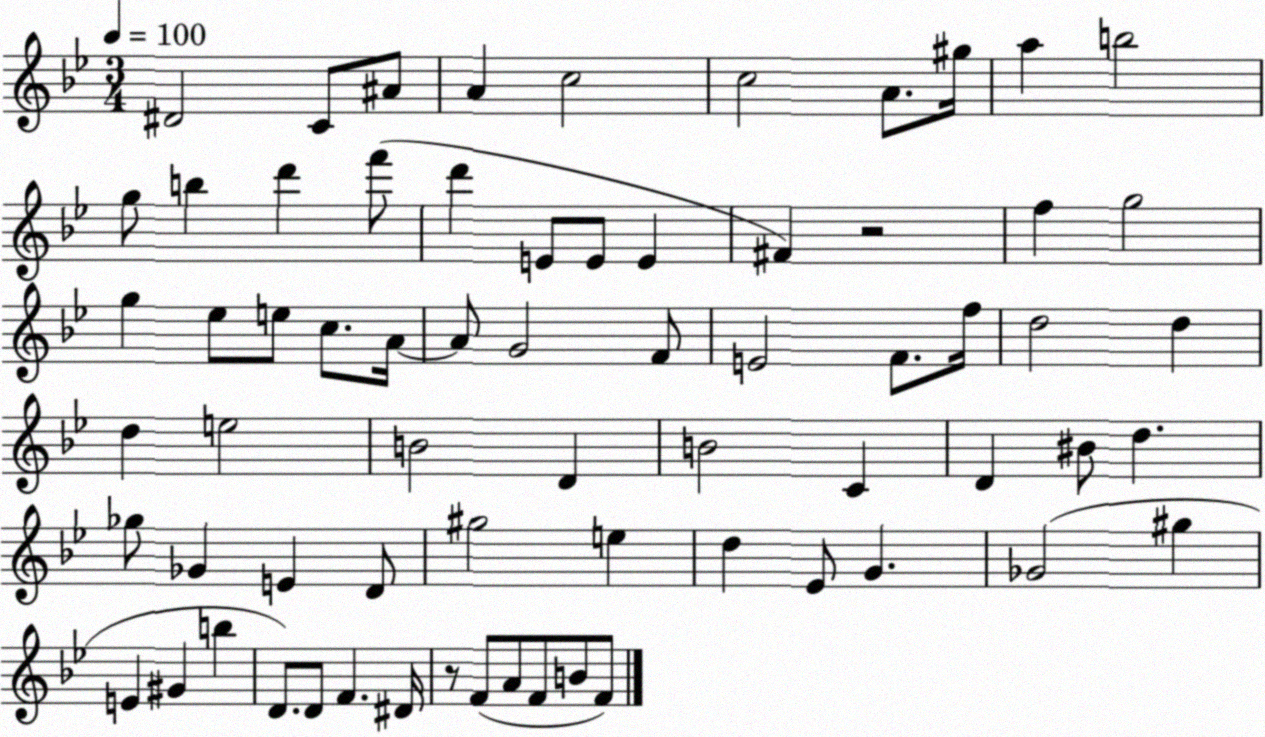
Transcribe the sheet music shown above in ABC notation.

X:1
T:
M:3/4
L:1/8
Q:1/4=100
K:Bb
^D4 C ^A | A2 c4 | c4 A3/2 ^g/2 | a2 =b4 |
g =b2 d'2 (f' | d'2 =E =E =E2 | ^F2) z4 | f2 g4 |
g2 e =e c3/2 A/2- | A G4 F | =E4 F3/2 f/2 | d4 d2 |
d2 =e4 | =B4 D2 | =B4 C2 | D2 ^B d3 |
_g _G2 =E2 D | ^g4 =e2 | d2 E G3 | (_G4 ^g2 |
=E2 ^G2 =b2 | D3/2) D F3 ^D/2 | z (F A F =B F) |]